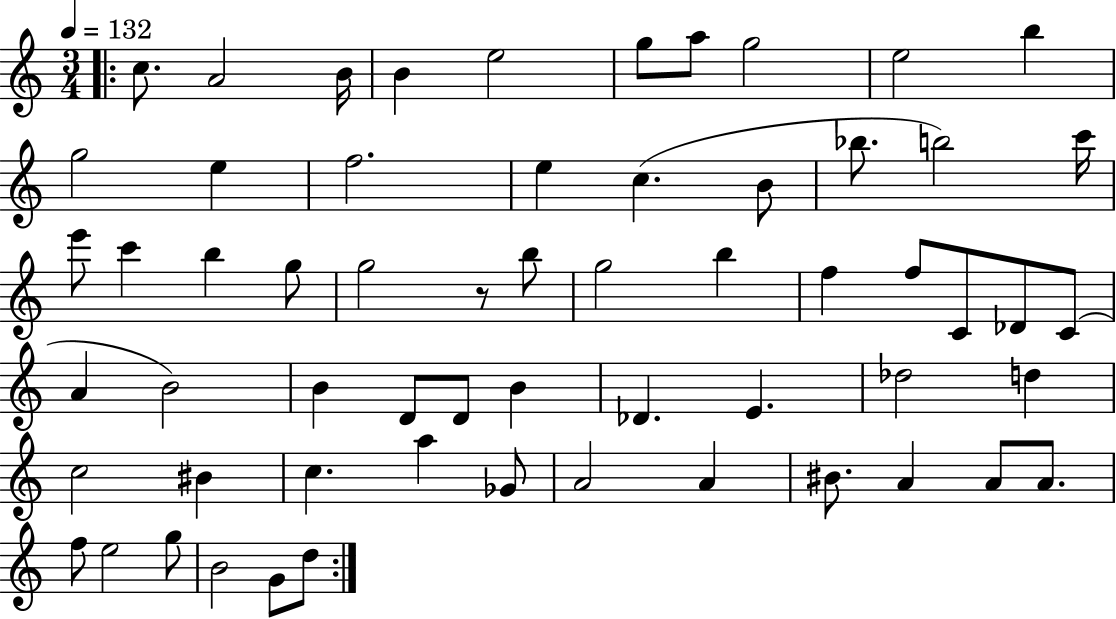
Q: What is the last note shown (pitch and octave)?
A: D5